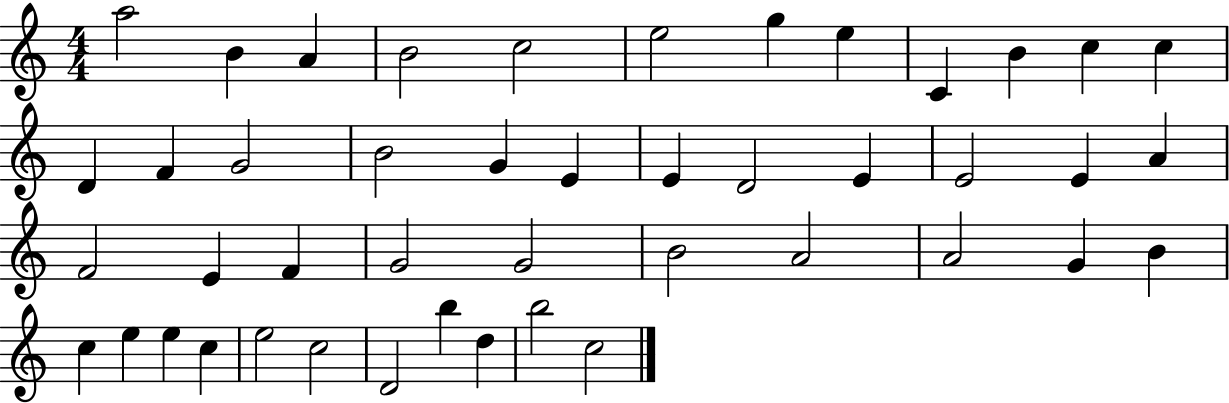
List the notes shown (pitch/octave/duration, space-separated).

A5/h B4/q A4/q B4/h C5/h E5/h G5/q E5/q C4/q B4/q C5/q C5/q D4/q F4/q G4/h B4/h G4/q E4/q E4/q D4/h E4/q E4/h E4/q A4/q F4/h E4/q F4/q G4/h G4/h B4/h A4/h A4/h G4/q B4/q C5/q E5/q E5/q C5/q E5/h C5/h D4/h B5/q D5/q B5/h C5/h